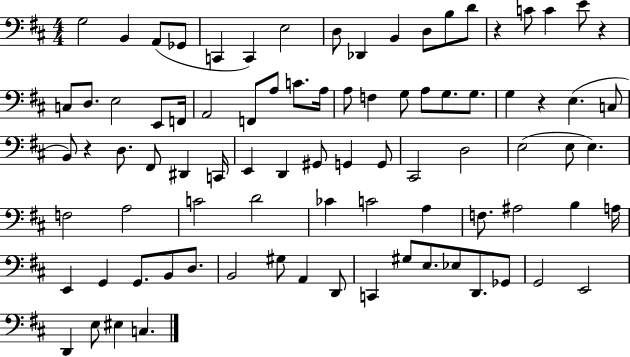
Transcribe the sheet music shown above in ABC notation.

X:1
T:
M:4/4
L:1/8
K:D clef=bass
G,4 B,,2 (A,, _G,, | =C,,2 =C,,2) E,4 | D, _D,,2 B,,2 =D, B, =D | z2 =C =C2 E z2 |
=C, D,3/2 E,4 E,, =F,,/2 | A,,4 =F,, A, =C3/2 A,/2 | A, =F,2 G, A, G,3/2 G,3/2 | G,2 z2 (E,3 =C, |
B,,) z2 D,3/2 F,, ^D,,2 =C,,/2 | E,,2 D,,2 ^G,, =G,,2 =G,, | C,,4 D,4 | (E,4 E, E,3) |
=F,4 A,4 | =C4 D4 | _C2 =C4 A,2 | =F,3/2 ^A,4 B,2 =A,/2 |
E,,2 G,,2 G,,3/2 B,, D,3/2 | B,,4 ^G, A,,2 D,, | =C,,2 ^G, E,3/2 _E, D,,3/2 _G,, | G,,4 E,,4 |
D,,2 E, ^E,2 =C,3 |]